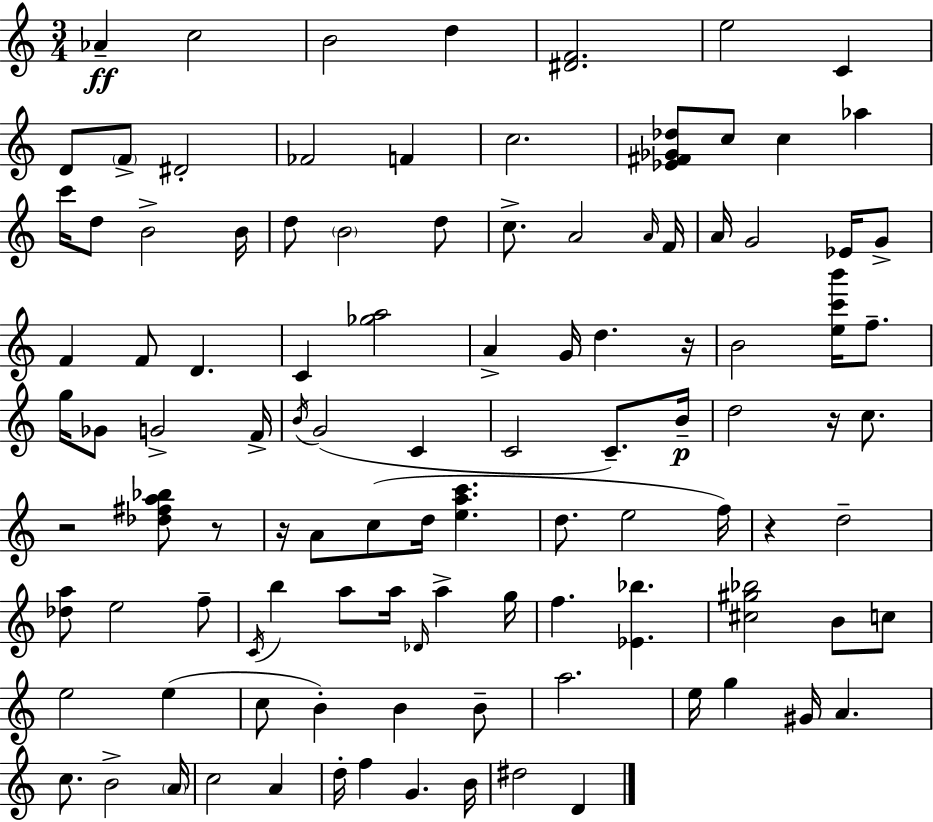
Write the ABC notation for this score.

X:1
T:
M:3/4
L:1/8
K:Am
!ff!!tenuto!_A2 c4 | B4 d2 | [^DF]6 | e4 C2 |
D !accent!F .^D4 | _F4 =F2 | c6 | [_E^F_G_d] c c2 _a2 |
c'/2 d !accent!B4 B/2 | d B4 d | !accent!c3/2 A4 {A/2} F/2 | A/2 G4 _E/2 !accent!G |
F2 F D3 | C2 [_ga]4 | !accent!A2 G/2 d3 z/2 | B4 [ec'b']/2 !tenuto!f3/2 |
g/2 _G !accent!=G4 !accent!F/2 | {/B/2} (G4 C2 | C4 !tenuto!C3/2) !p!!tenuto!B/2 | d4 z/2 c3/2 |
z4 [_d^fa_b] z | z/2 A (c d/2 [eac']3 | d3/2 e4 f/2) | z2 !tenuto!d4 |
[_da] e4 !tenuto!f | {/C/2} b2 a a/2 {_D/2} !accent!a2 g/2 | f3 [_E_b]3 | [^c^g_b]4 =B =c |
e4 (e2 | c .B2) B2 !tenuto!B | a6 | e/2 g2 ^G/2 A3 |
c3/2 !accent!B4 A/2 | c4 A2 | .d/2 f2 G3 B/2 | ^d4 =D2 |]